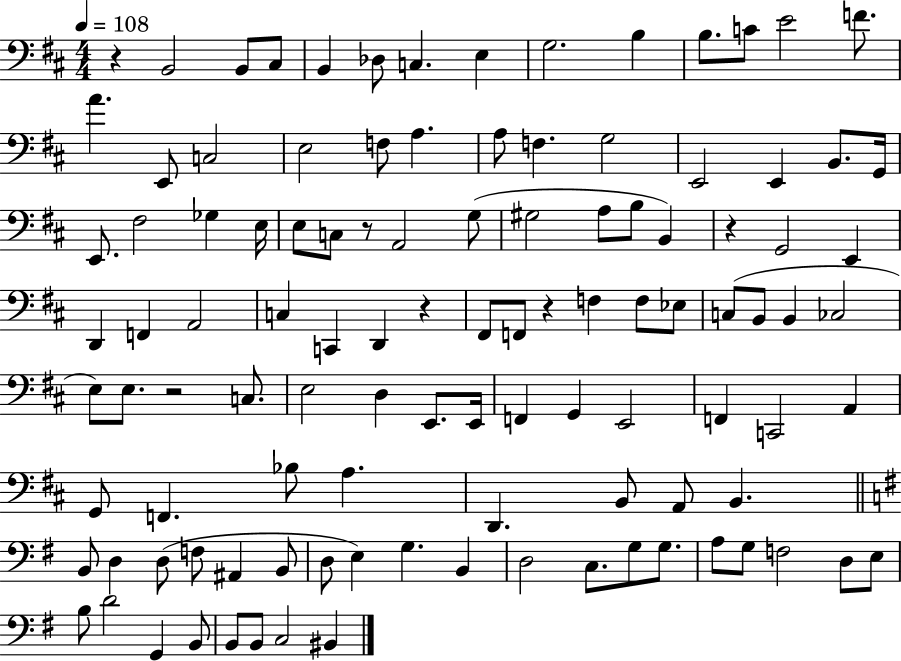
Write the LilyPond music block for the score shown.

{
  \clef bass
  \numericTimeSignature
  \time 4/4
  \key d \major
  \tempo 4 = 108
  r4 b,2 b,8 cis8 | b,4 des8 c4. e4 | g2. b4 | b8. c'8 e'2 f'8. | \break a'4. e,8 c2 | e2 f8 a4. | a8 f4. g2 | e,2 e,4 b,8. g,16 | \break e,8. fis2 ges4 e16 | e8 c8 r8 a,2 g8( | gis2 a8 b8 b,4) | r4 g,2 e,4 | \break d,4 f,4 a,2 | c4 c,4 d,4 r4 | fis,8 f,8 r4 f4 f8 ees8 | c8( b,8 b,4 ces2 | \break e8) e8. r2 c8. | e2 d4 e,8. e,16 | f,4 g,4 e,2 | f,4 c,2 a,4 | \break g,8 f,4. bes8 a4. | d,4. b,8 a,8 b,4. | \bar "||" \break \key g \major b,8 d4 d8( f8 ais,4 b,8 | d8 e4) g4. b,4 | d2 c8. g8 g8. | a8 g8 f2 d8 e8 | \break b8 d'2 g,4 b,8 | b,8 b,8 c2 bis,4 | \bar "|."
}